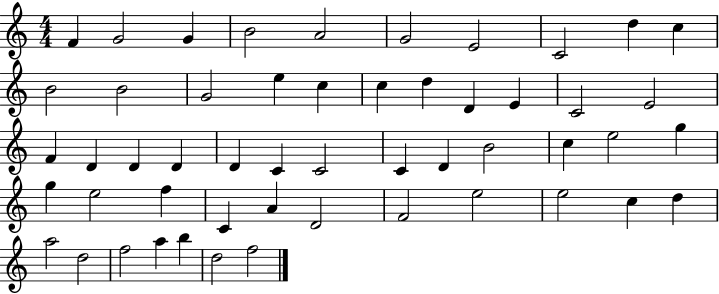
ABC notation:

X:1
T:
M:4/4
L:1/8
K:C
F2 G4 G2 | B4 A4 | G4 E4 | C4 d2 c2 |
B4 B4 | G4 e2 c2 | c2 d2 D2 E2 | C4 E4 |
F2 D2 D2 D2 | D2 C2 C4 | C2 D2 B4 | c2 e4 g2 |
g2 e4 f2 | C2 A2 D4 | F4 e4 | e4 c2 d2 |
a4 d4 | f4 a2 b2 | d4 f4 |]